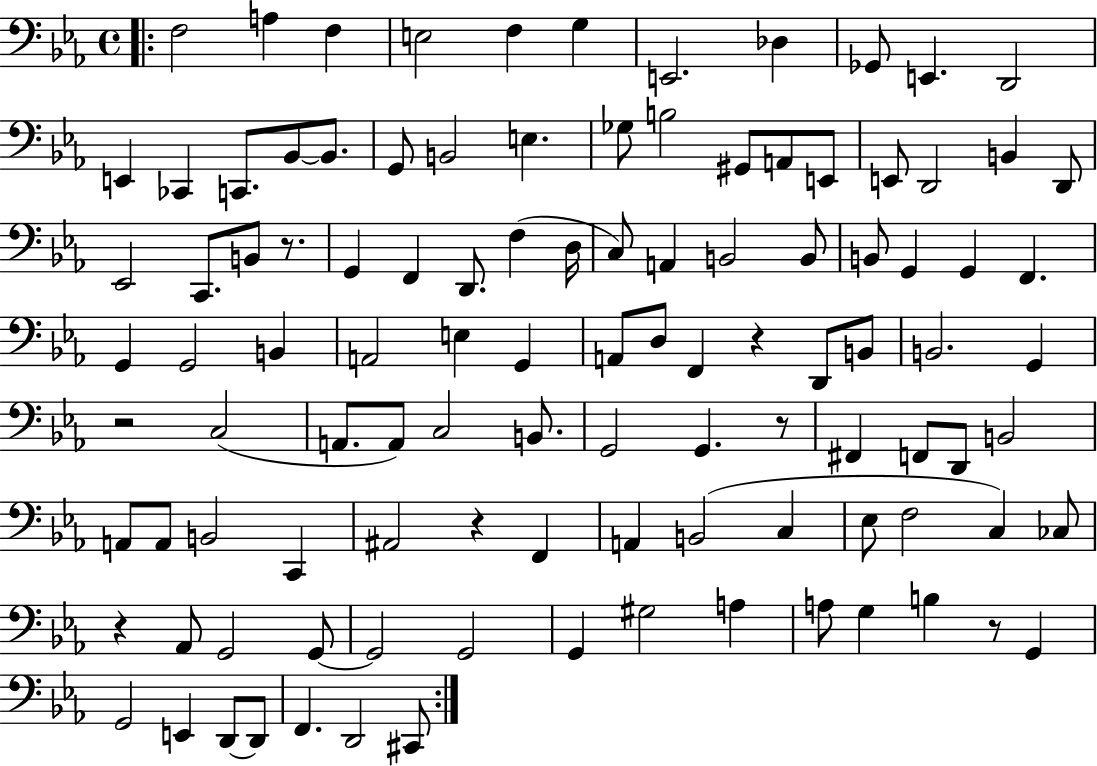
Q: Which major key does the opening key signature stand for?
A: Eb major